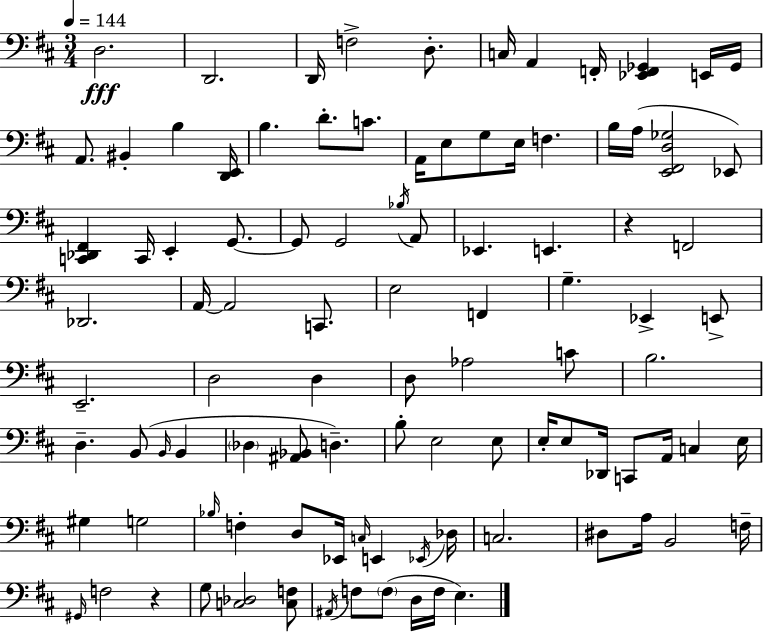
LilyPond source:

{
  \clef bass
  \numericTimeSignature
  \time 3/4
  \key d \major
  \tempo 4 = 144
  d2.\fff | d,2. | d,16 f2-> d8.-. | c16 a,4 f,16-. <ees, f, ges,>4 e,16 ges,16 | \break a,8. bis,4-. b4 <d, e,>16 | b4. d'8.-. c'8. | a,16 e8 g8 e16 f4. | b16 a16( <e, fis, d ges>2 ees,8) | \break <c, des, fis,>4 c,16 e,4-. g,8.~ | g,8 g,2 \acciaccatura { bes16 } a,8 | ees,4. e,4. | r4 f,2 | \break des,2. | a,16~ a,2 c,8. | e2 f,4 | g4.-- ees,4-> e,8-> | \break e,2.-- | d2 d4 | d8 aes2 c'8 | b2. | \break d4.-- b,8( \grace { b,16 } b,4 | \parenthesize des4 <ais, bes,>8 d4.--) | b8-. e2 e8 | e16-. e8 des,16 c,8 a,16 c4 e16 | \break gis4 g2 | \grace { bes16 } f4-. d8 ees,16 \grace { c16 } e,4 \acciaccatura { ees,16 } des16 | c2. | dis8 a16 b,2 f16-- | \break \grace { gis,16 } f2 r4 | g8 <c des>2 <c f>8 | \acciaccatura { ais,16 } f8 \parenthesize f8( d16 f16 e4.) | \bar "|."
}